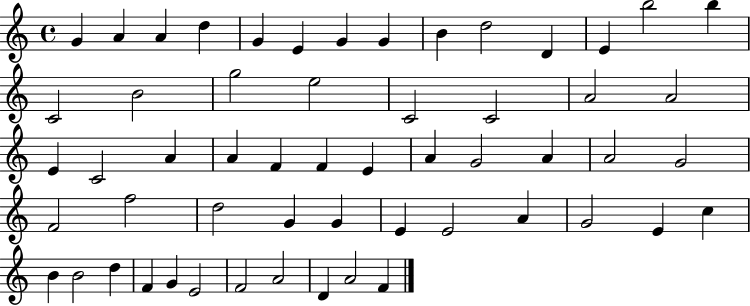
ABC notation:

X:1
T:
M:C
L:1/8
K:C
G2 A2 A2 d2 | G2 E2 G2 G2 | B2 d4 D2 | E2 b4 b2 |
C4 B4 | g4 e4 | C4 C4 | A4 A4 |
E2 C4 A2 | A2 F2 F2 E2 | A2 G4 A2 | A4 G4 |
F4 f4 | d4 G2 G2 | E2 E4 A2 | G4 E2 c2 |
B2 B4 d2 | F2 G2 E4 | F4 A4 | D2 A4 F2 |]